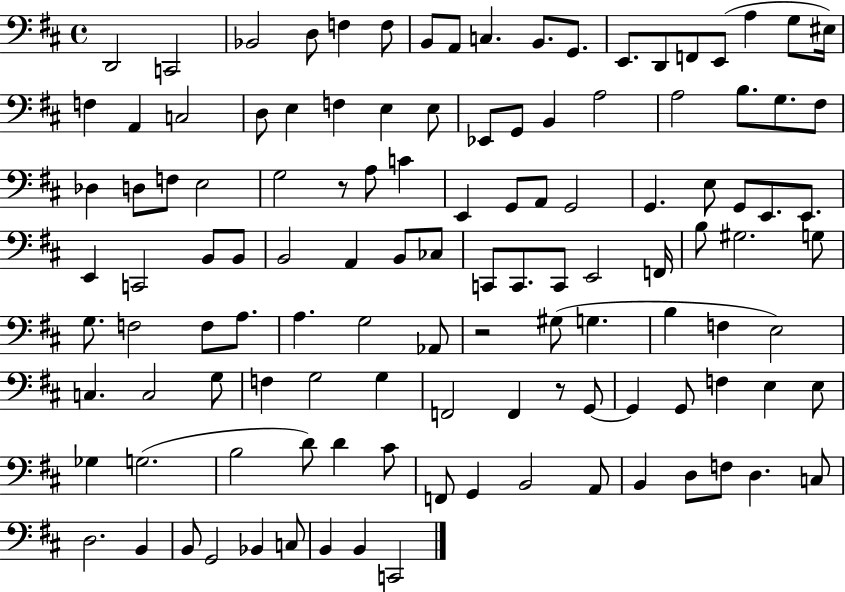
D2/h C2/h Bb2/h D3/e F3/q F3/e B2/e A2/e C3/q. B2/e. G2/e. E2/e. D2/e F2/e E2/e A3/q G3/e E#3/s F3/q A2/q C3/h D3/e E3/q F3/q E3/q E3/e Eb2/e G2/e B2/q A3/h A3/h B3/e. G3/e. F#3/e Db3/q D3/e F3/e E3/h G3/h R/e A3/e C4/q E2/q G2/e A2/e G2/h G2/q. E3/e G2/e E2/e. E2/e. E2/q C2/h B2/e B2/e B2/h A2/q B2/e Cb3/e C2/e C2/e. C2/e E2/h F2/s B3/e G#3/h. G3/e G3/e. F3/h F3/e A3/e. A3/q. G3/h Ab2/e R/h G#3/e G3/q. B3/q F3/q E3/h C3/q. C3/h G3/e F3/q G3/h G3/q F2/h F2/q R/e G2/e G2/q G2/e F3/q E3/q E3/e Gb3/q G3/h. B3/h D4/e D4/q C#4/e F2/e G2/q B2/h A2/e B2/q D3/e F3/e D3/q. C3/e D3/h. B2/q B2/e G2/h Bb2/q C3/e B2/q B2/q C2/h